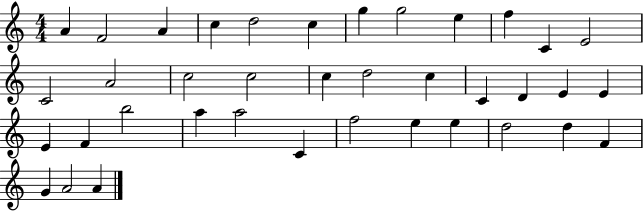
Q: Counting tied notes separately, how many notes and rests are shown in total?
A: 38